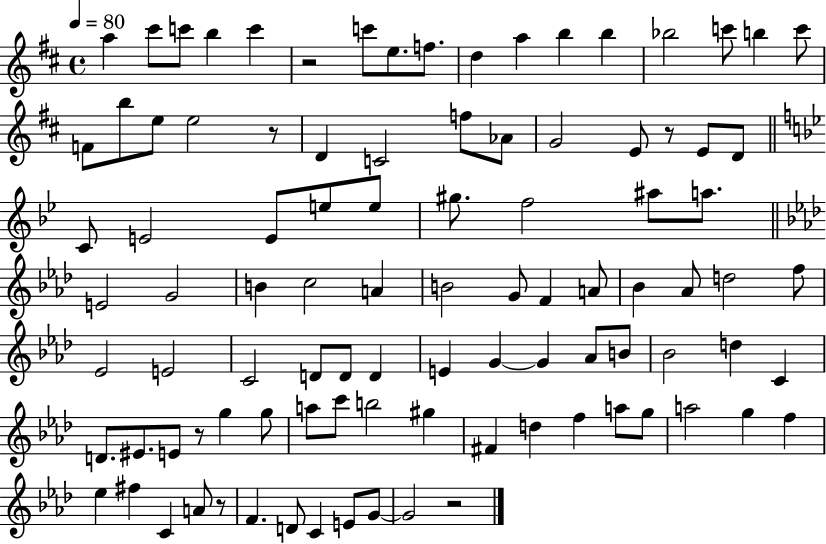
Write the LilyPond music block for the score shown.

{
  \clef treble
  \time 4/4
  \defaultTimeSignature
  \key d \major
  \tempo 4 = 80
  a''4 cis'''8 c'''8 b''4 c'''4 | r2 c'''8 e''8. f''8. | d''4 a''4 b''4 b''4 | bes''2 c'''8 b''4 c'''8 | \break f'8 b''8 e''8 e''2 r8 | d'4 c'2 f''8 aes'8 | g'2 e'8 r8 e'8 d'8 | \bar "||" \break \key bes \major c'8 e'2 e'8 e''8 e''8 | gis''8. f''2 ais''8 a''8. | \bar "||" \break \key aes \major e'2 g'2 | b'4 c''2 a'4 | b'2 g'8 f'4 a'8 | bes'4 aes'8 d''2 f''8 | \break ees'2 e'2 | c'2 d'8 d'8 d'4 | e'4 g'4~ g'4 aes'8 b'8 | bes'2 d''4 c'4 | \break d'8. eis'8. e'8 r8 g''4 g''8 | a''8 c'''8 b''2 gis''4 | fis'4 d''4 f''4 a''8 g''8 | a''2 g''4 f''4 | \break ees''4 fis''4 c'4 a'8 r8 | f'4. d'8 c'4 e'8 g'8~ | g'2 r2 | \bar "|."
}